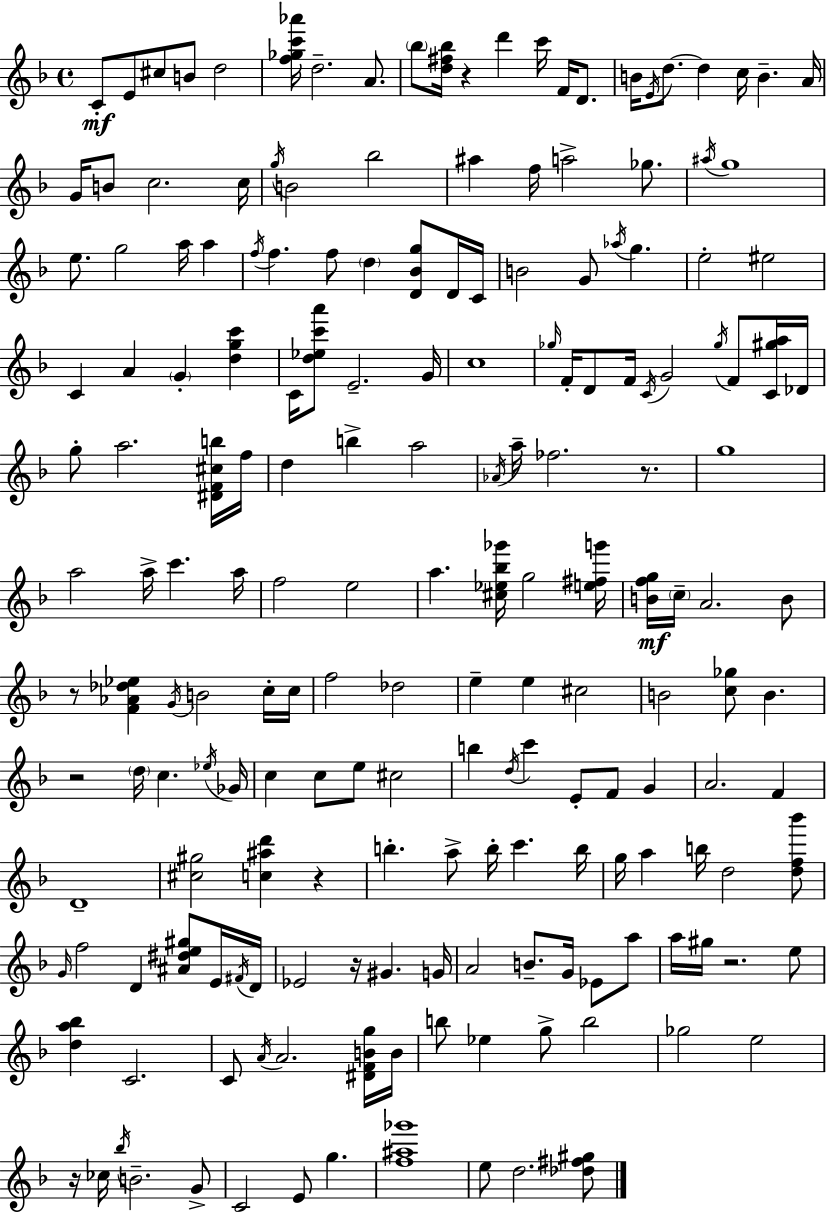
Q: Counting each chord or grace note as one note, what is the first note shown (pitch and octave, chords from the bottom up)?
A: C4